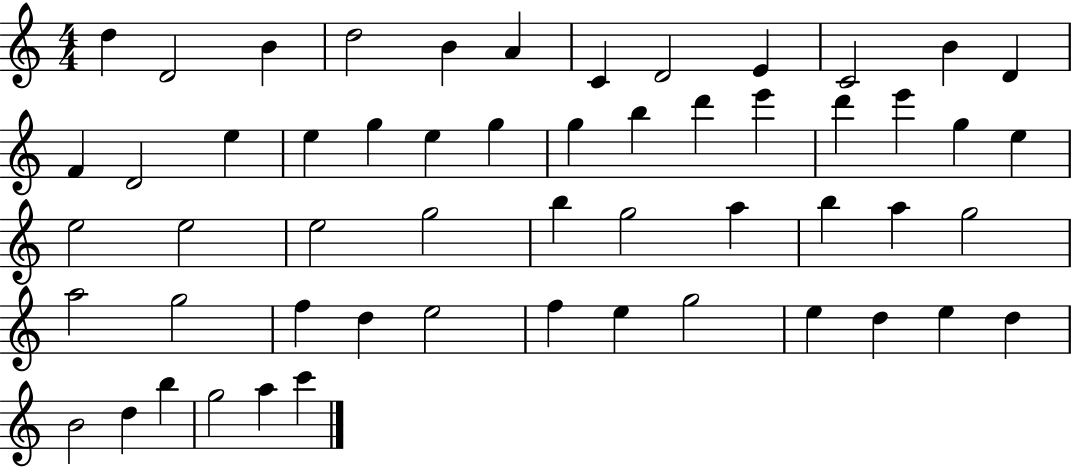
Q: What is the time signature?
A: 4/4